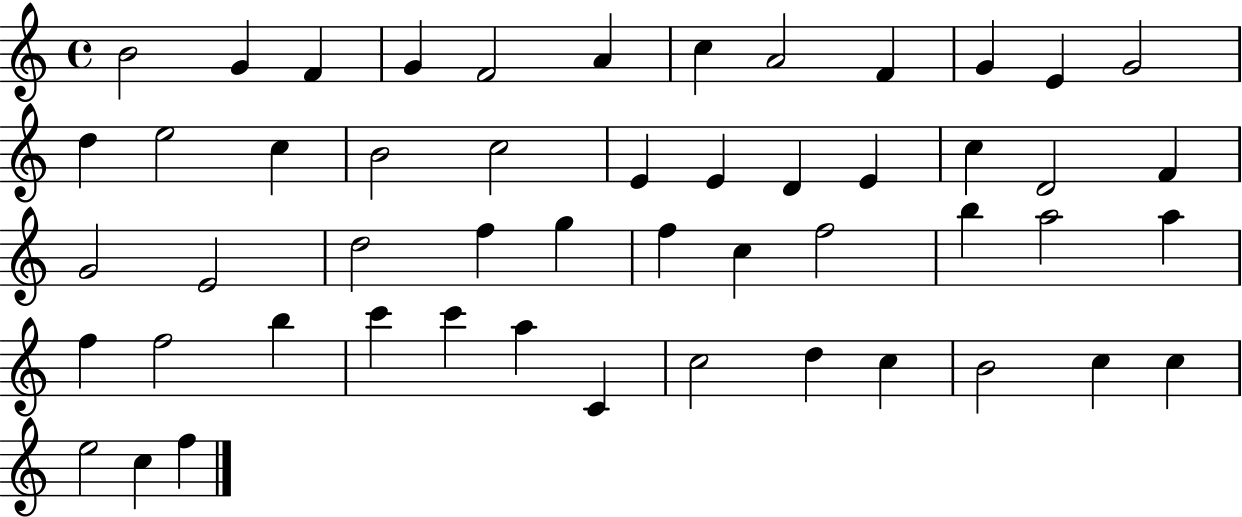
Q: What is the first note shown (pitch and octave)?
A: B4